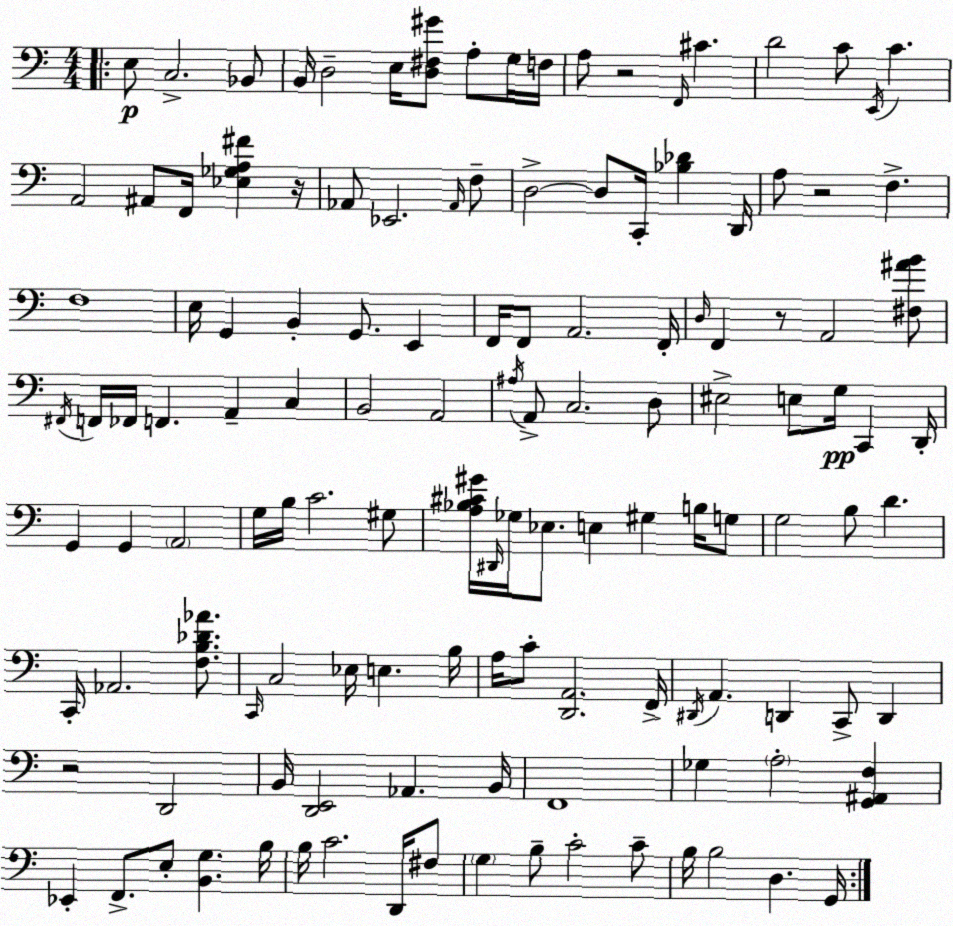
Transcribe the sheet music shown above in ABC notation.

X:1
T:
M:4/4
L:1/8
K:C clef=bass
|: !p!E, !accent!C,6 _B,, | B,,/2 !tenuto!D,4 E,/2 [D,^F,^G] .A, =G,/2 =F,/2 | A, z4 {F,,/2} ^C3 | D4 C {/E,,/2} C3 |
A,,4 ^A,, F,,/2 [_E,_G,=A,^F]2 z/2 | _A,, _E,,6 {_A,,/2} !tenuto!F, | !accent!D,4- D, .C,,/2 [_B,_D]2 =D,,/2 | A, z4 !accent!F,3 |
F,8 | E,/2 G,,2 .B,,2 G,,3/2 E,,2 | F,,/2 F,, A,,6 .F,,/2 | {D,/2} F,,2 z A,,4 [^F,^AB] |
{/^F,,/2} =F,,/2 _F,,/2 =F,,3 !tenuto!A,,2 C,2 | B,,4 A,,4 | {/^A,/2} !accent!=A,, C,6 D, | !accent!^E,4 =E, !pp!G,/2 C,,2 .D,,/2 |
G,,2 G,,2 A,,4 | G,/2 B,/2 C6 ^G, | [A,_B,^C^G]/2 {^D,,/2} _G,/2 _E,3/2 =E,2 ^G,2 =B,/2 =G, | G,4 B, D3 |
.C,,/2 _A,,6 [F,B,_D_A]3/2 | {C,,/2} C,4 _E,/2 =E,3 B,/2 | A,/2 .C [D,,A,,]6 !accent!F,,/2 | {/^D,,/2} A,,3 =D,,2 !accent!C,, =D,,2 |
z4 D,,4 | B,,/2 [D,,E,,]4 _A,,3 B,,/2 | F,,8 | _G,2 .A,4 [=G,,^A,,F,]2 |
._E,,2 !accent!F,,3/2 .=E, [B,,G,]3 B,/2 | B,/2 C6 D,,/2 ^F, | G,2 !tenuto!B, .C4 !tenuto!C | B,/2 B,4 D,3 G,,/2 :|